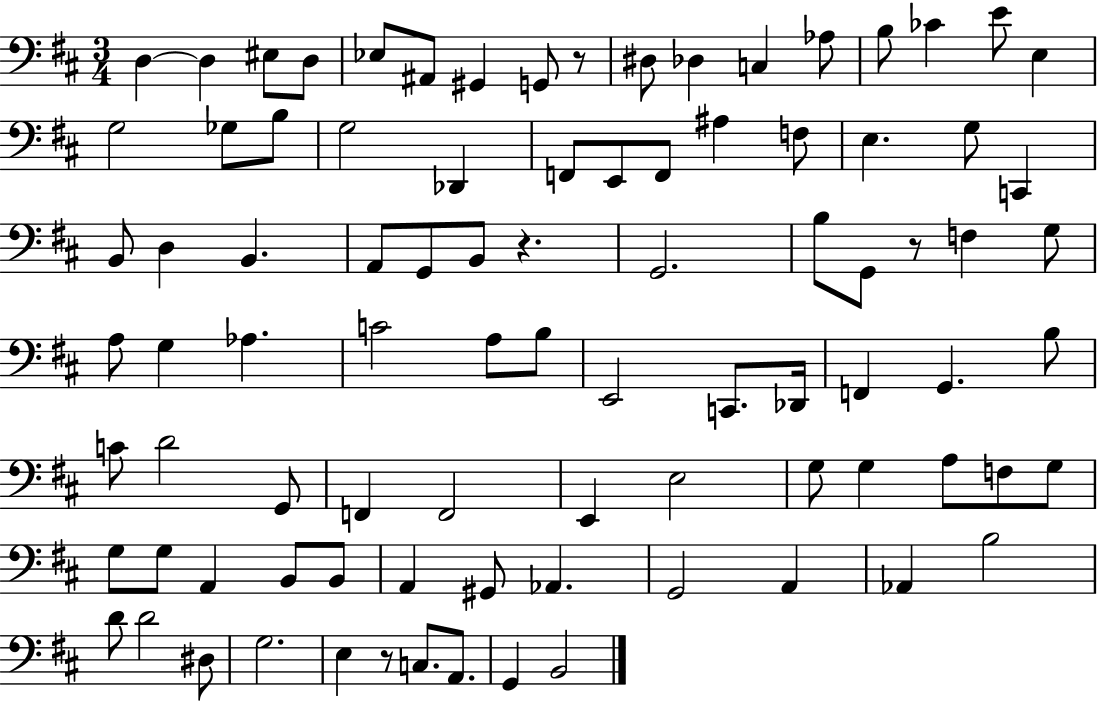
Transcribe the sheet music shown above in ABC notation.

X:1
T:
M:3/4
L:1/8
K:D clef=bass
D,2- D,2 ^E, D, | _E, ^A,, ^G,,2 =G,, z | ^D, _D,2 =C,2 _A, | B, _C2 E E,2 |
G,4 _G, B, | G,4 _D,,2 | =F,, E,, =F,, ^A,2 =F, | E,3 G, =C,,2 |
B,, D,2 B,,3 | A,, G,, B,, z3 | G,,6 | B, G,, z =F,2 G, |
A, G,2 _A,3 | =C4 A, B, | E,,4 =C,,3/2 _D,,/2 | =F,,2 G,,3 B, |
=C D4 G,, | =F,,2 =F,,4 | E,,2 E,4 | G, G,2 A, =F, G, |
G, G, A,,2 B,, B,, | A,,2 ^G,, _A,,3 | G,,4 A,,2 | _A,,2 B,4 |
D D4 ^D, | G,6 | E,2 z =C,3/2 A,,3/2 | G,,2 B,,4 |]